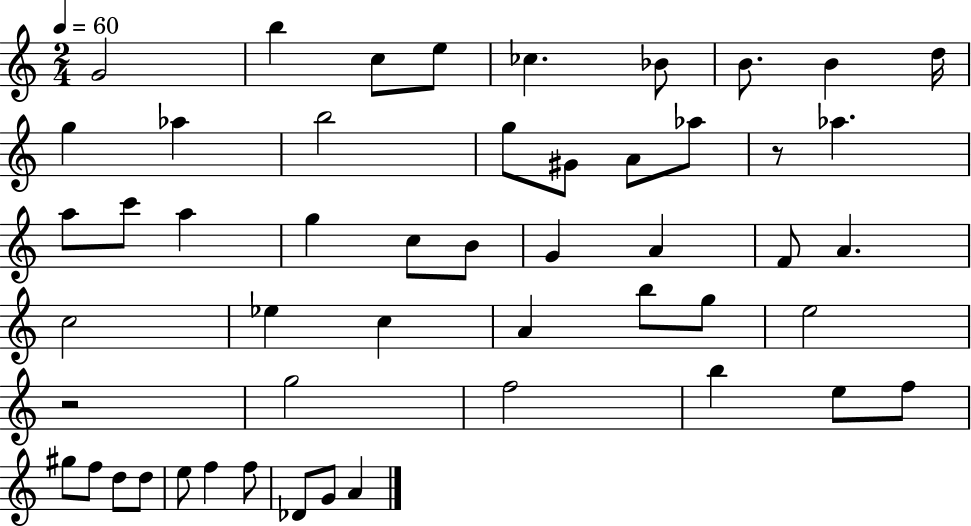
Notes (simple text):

G4/h B5/q C5/e E5/e Cb5/q. Bb4/e B4/e. B4/q D5/s G5/q Ab5/q B5/h G5/e G#4/e A4/e Ab5/e R/e Ab5/q. A5/e C6/e A5/q G5/q C5/e B4/e G4/q A4/q F4/e A4/q. C5/h Eb5/q C5/q A4/q B5/e G5/e E5/h R/h G5/h F5/h B5/q E5/e F5/e G#5/e F5/e D5/e D5/e E5/e F5/q F5/e Db4/e G4/e A4/q